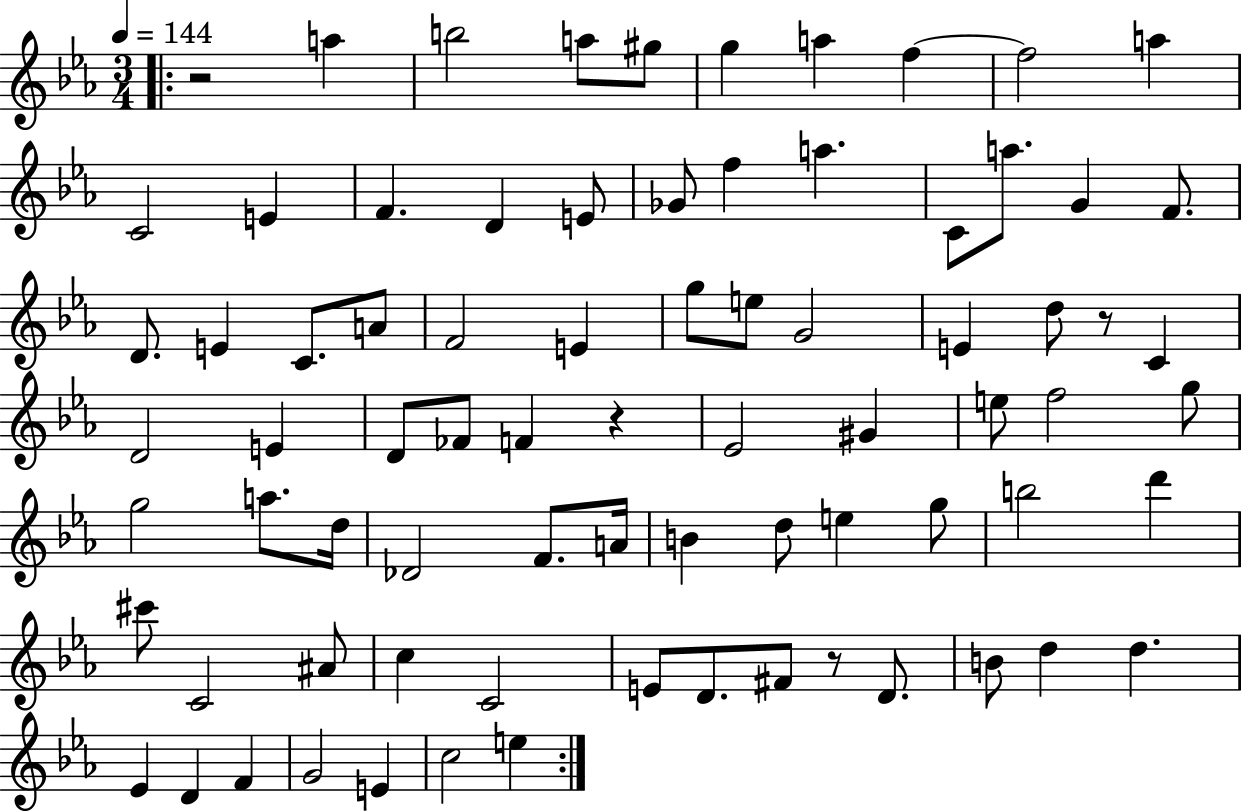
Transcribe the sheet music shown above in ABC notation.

X:1
T:
M:3/4
L:1/8
Q:1/4=144
K:Eb
|: z4 =a2 | =b4 =a ^g | g2 =a2 f2- | f4 =a2 |
C4 =E2 | F3 D2 =E | _G f2 =a3 | C =a3/2 G2 F3/2 |
D3/2 =E2 C3/2 =A | F4 =E2 | g =e G4 | =E2 d z C2 |
D4 =E2 | D _F =F2 z2 | E4 ^G2 | =e f4 g |
g4 =a3/2 d/2 | _D4 F3/2 =A/2 | =B2 d =e2 g | =b4 d'2 |
^c' =C4 ^A | c2 C4 | =E D3/2 ^F z D3/2 | =B d2 d3 |
E2 D2 F2 | G4 =E2 | c4 =e2 :|